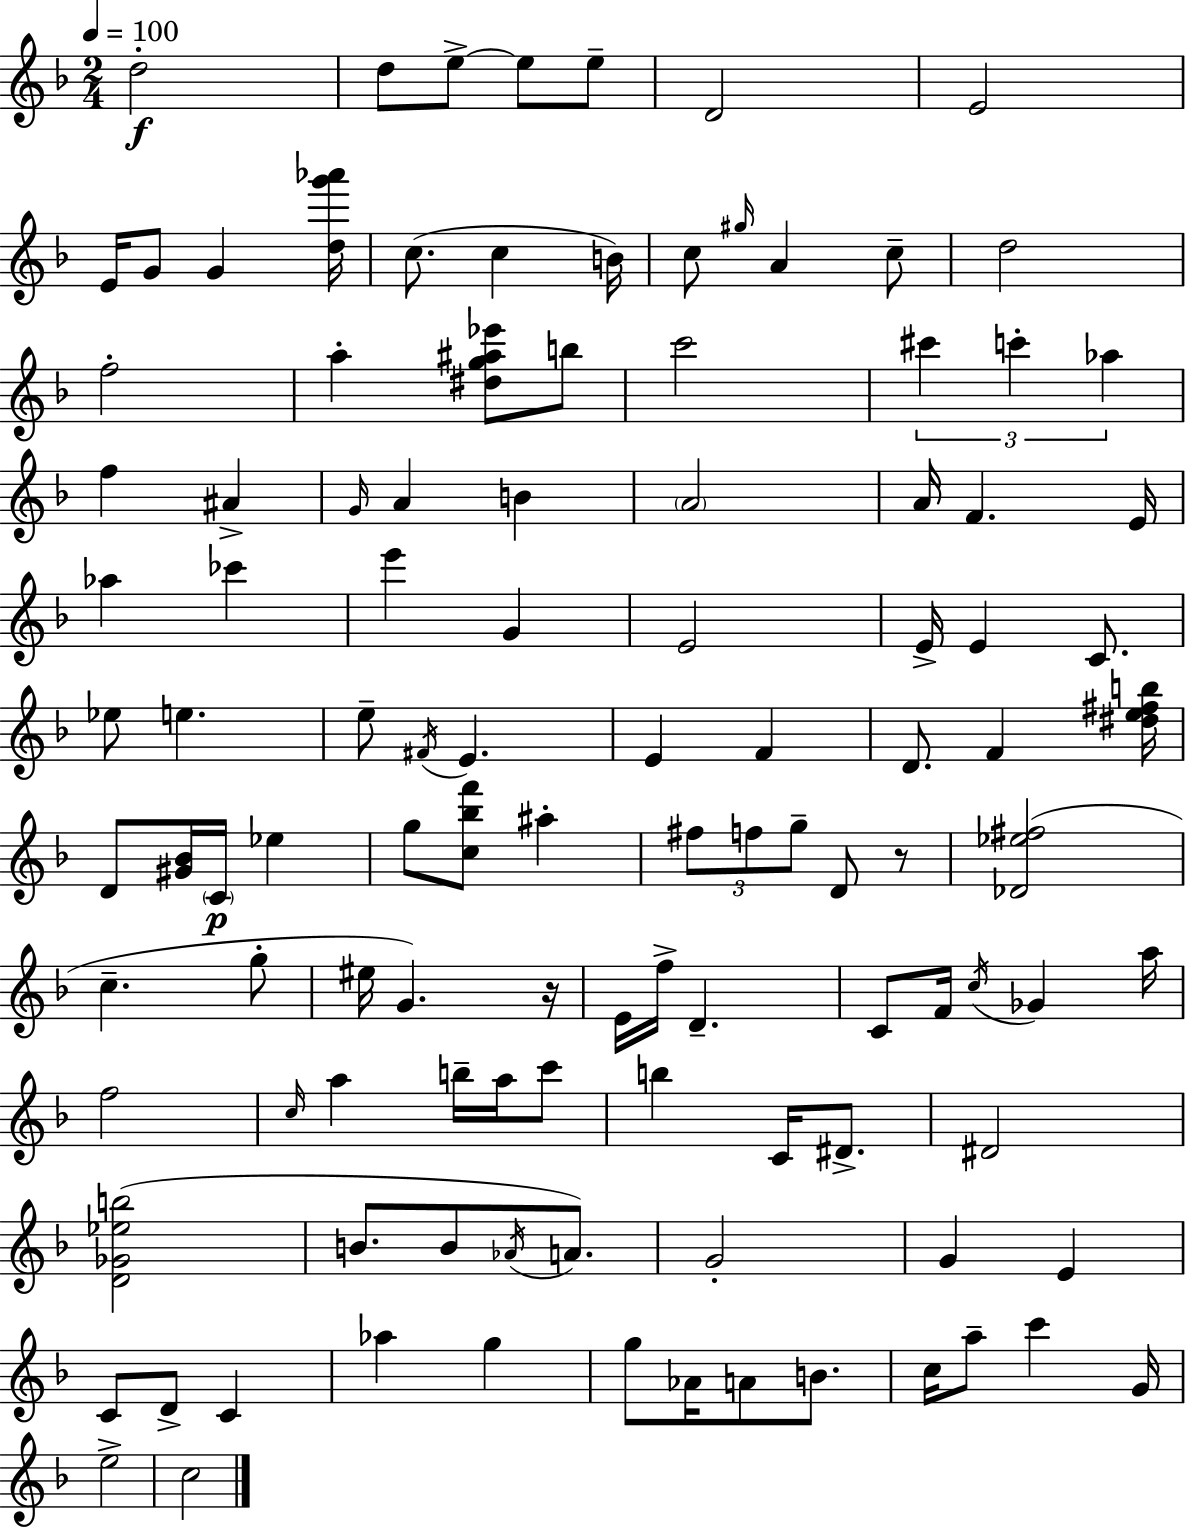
X:1
T:
M:2/4
L:1/8
Q:1/4=100
K:Dm
!f!.d4 | d !accent!e- e !tenuto!e | D4 | E4 |
E/2 G G2 [dg'_a']/2 | (c3/2 c2 =B/2) | c {^g/2} A2 !tenuto!c | d4 |
.f4 | .a2 [^dg^a_e'] =b | c'4 | (3^c'2 .=c'2 _a2 |
f2 !accent!^A2 | {G/2} A2 =B2 | A4 | A/2 F3 E/2 |
_a2 _c'2 | e'2 G2 | E4 | !accent!E/2 E2 C3/2 |
_e =e3 | !tenuto!e {/^F/2} E3 | E2 F2 | D3/2 F2 [^de^f=b]/2 |
D [^GB]/2 !p!C/2 _e2 | g [cbf'] .^a2 | (3^f =f !tenuto!g D z | ([_D_e^f]4 |
!tenuto!c3 .g | ^e/2 G3) z/2 | E/2 !accent!f/2 !tenuto!D3 | C F/2 {/c/2} _G2 a/2 |
f4 | {c/2} a2 !tenuto!=b/2 a/2 c' | =b2 C/2 !accent!^D3/2 | ^D4 |
([D_G_e=b]4 | =B3/2 =B {/_A/2} =A3/2) | .G4 | G2 E2 |
C !accent!D C2 | _a2 g2 | g _A/2 =A =B3/2 | c/2 !tenuto!a c'2 G/2 |
!accent!e4 | c4 |]